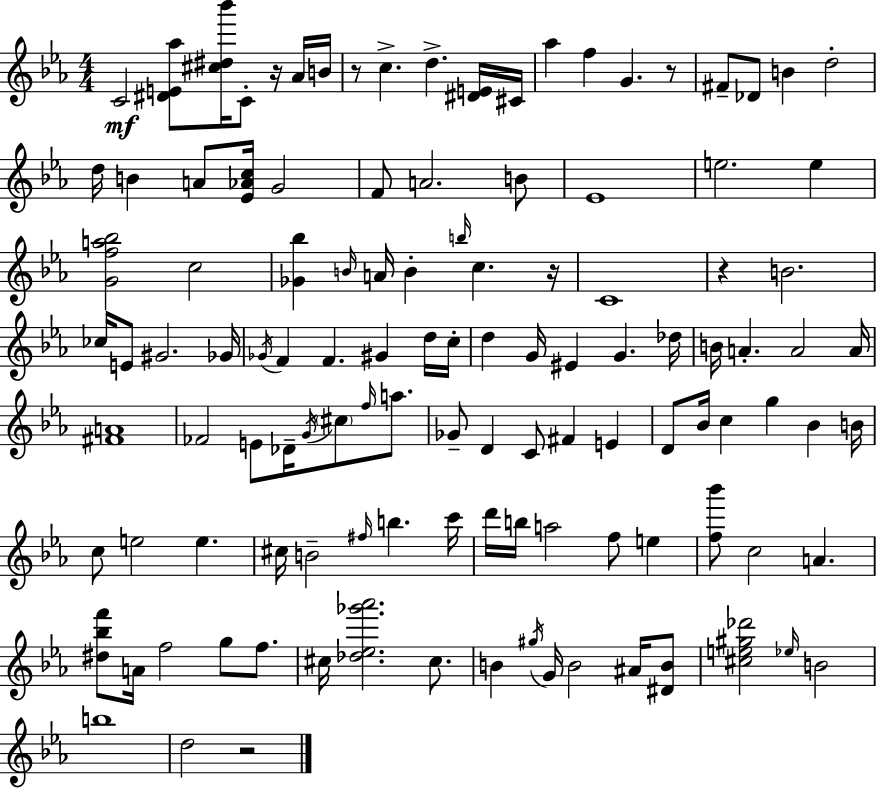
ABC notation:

X:1
T:
M:4/4
L:1/8
K:Cm
!mf!C4 [^D=Ea] [^c^db']/2 .=C z/2 A/2 =B/2 | z !accent!c3 !accent!d3 [^D=E]/2 ^C/2 | a2 f2 G3 z | !tenuto!^F _D =B2 .=d4 |
d/2 =B2 =A [E_Ac]/2 G4 | F =A6 =B | E8 | =e6 =e2 |
[Gf=ab]4 c4 | [_Gb]2 {=B/2} =A/2 .=B2 {=b/2} c3 z/2 | C8 | z2 =B6 |
_c/2 =E ^G6 _G/2 | {/_G/2} F2 F3 ^G2 d/2 .c/2 | d2 G/2 ^E2 G3 _d/2 | =B/2 .=A3 =A4 =A/2 |
[^F=A]8 | _F4 =E !tenuto!_D/2 {/G/2} ^c {=f/2} =a3/2 | !tenuto!_G D2 C ^F2 =E2 | D B/2 c2 g2 B2 =B/2 |
c =e4 =e3 | ^c/2 !tenuto!=B4 {^f/2} =b3 =c'/2 | d'/2 =b/2 =a4 f =e2 | [fb'] c4 =A3 |
[^dbf'] =A/2 f4 g f3/2 | ^c/2 [_de_g'a']6 ^c3/2 | =B2 {/^g/2} =G/2 =B4 ^A/2 [^D=B] | [^c=e^g_d']4 {_e/2} =B4 |
=b8 | d4 z4 |]